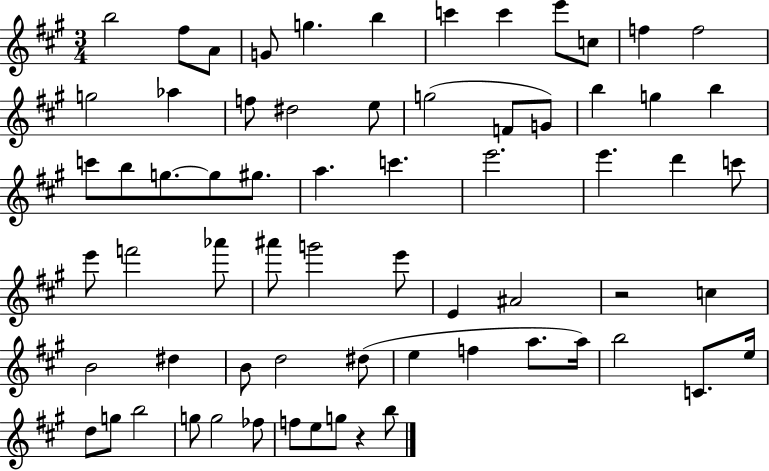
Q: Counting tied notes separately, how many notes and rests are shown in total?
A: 67